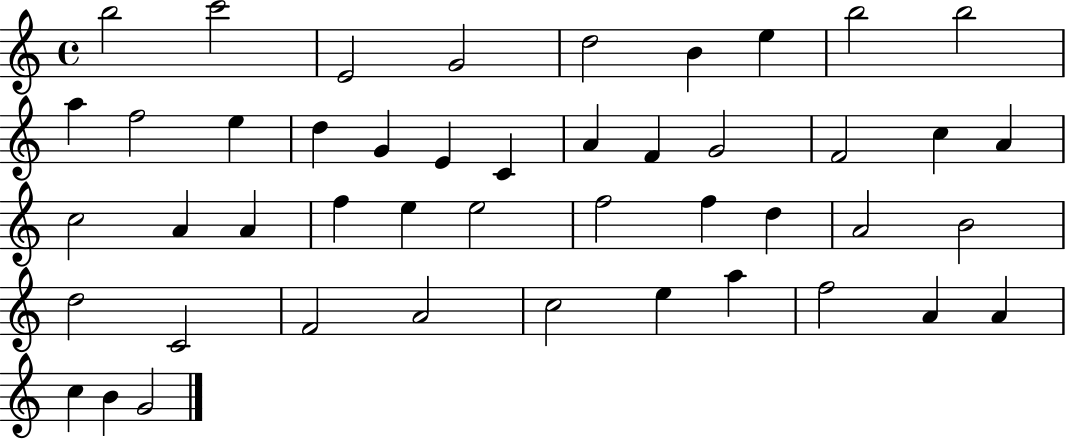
{
  \clef treble
  \time 4/4
  \defaultTimeSignature
  \key c \major
  b''2 c'''2 | e'2 g'2 | d''2 b'4 e''4 | b''2 b''2 | \break a''4 f''2 e''4 | d''4 g'4 e'4 c'4 | a'4 f'4 g'2 | f'2 c''4 a'4 | \break c''2 a'4 a'4 | f''4 e''4 e''2 | f''2 f''4 d''4 | a'2 b'2 | \break d''2 c'2 | f'2 a'2 | c''2 e''4 a''4 | f''2 a'4 a'4 | \break c''4 b'4 g'2 | \bar "|."
}